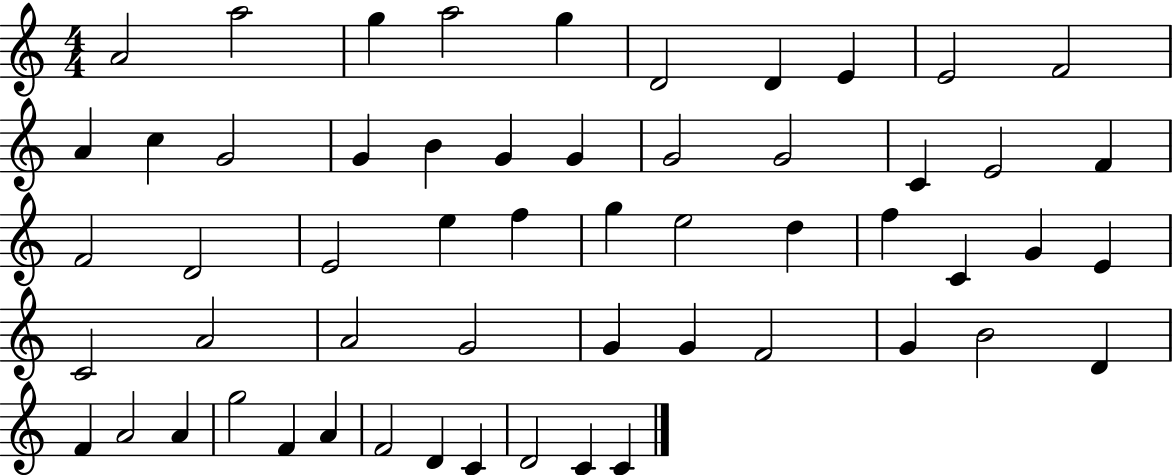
X:1
T:
M:4/4
L:1/8
K:C
A4 a4 | g2 a4 g2 | D4 D2 E2 | E4 F4 |
A2 c2 G4 | G2 B2 G2 G2 | G4 G4 | C2 E4 F2 |
F4 D4 | E4 e2 f2 | g2 e4 d2 | f2 C2 G2 E2 |
C4 A4 | A4 G4 | G2 G2 F4 | G2 B4 D2 |
F2 A4 A2 | g4 F2 A2 | F4 D2 C2 | D4 C2 C2 |]